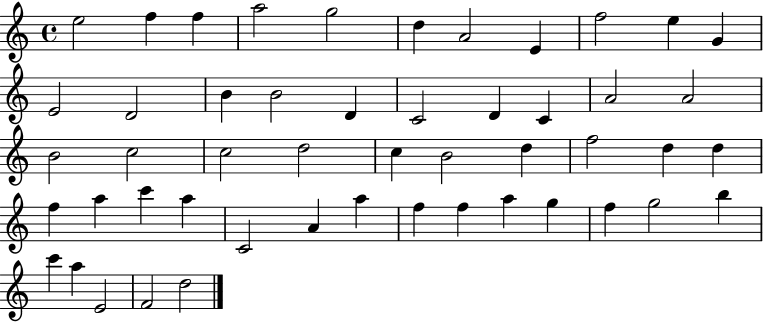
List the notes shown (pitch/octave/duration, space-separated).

E5/h F5/q F5/q A5/h G5/h D5/q A4/h E4/q F5/h E5/q G4/q E4/h D4/h B4/q B4/h D4/q C4/h D4/q C4/q A4/h A4/h B4/h C5/h C5/h D5/h C5/q B4/h D5/q F5/h D5/q D5/q F5/q A5/q C6/q A5/q C4/h A4/q A5/q F5/q F5/q A5/q G5/q F5/q G5/h B5/q C6/q A5/q E4/h F4/h D5/h